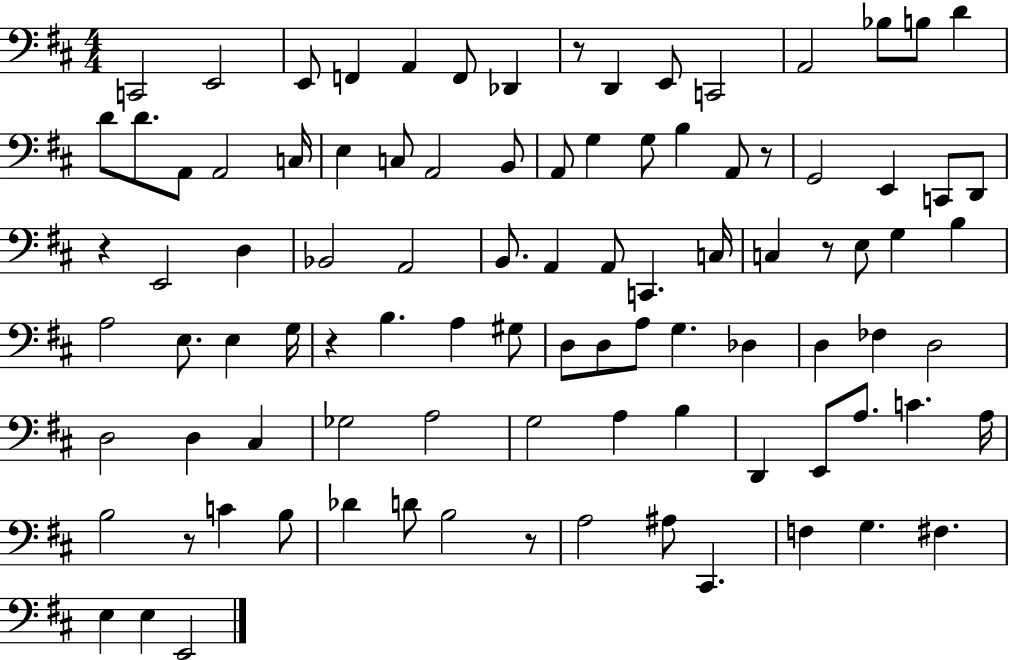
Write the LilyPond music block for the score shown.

{
  \clef bass
  \numericTimeSignature
  \time 4/4
  \key d \major
  c,2 e,2 | e,8 f,4 a,4 f,8 des,4 | r8 d,4 e,8 c,2 | a,2 bes8 b8 d'4 | \break d'8 d'8. a,8 a,2 c16 | e4 c8 a,2 b,8 | a,8 g4 g8 b4 a,8 r8 | g,2 e,4 c,8 d,8 | \break r4 e,2 d4 | bes,2 a,2 | b,8. a,4 a,8 c,4. c16 | c4 r8 e8 g4 b4 | \break a2 e8. e4 g16 | r4 b4. a4 gis8 | d8 d8 a8 g4. des4 | d4 fes4 d2 | \break d2 d4 cis4 | ges2 a2 | g2 a4 b4 | d,4 e,8 a8. c'4. a16 | \break b2 r8 c'4 b8 | des'4 d'8 b2 r8 | a2 ais8 cis,4. | f4 g4. fis4. | \break e4 e4 e,2 | \bar "|."
}